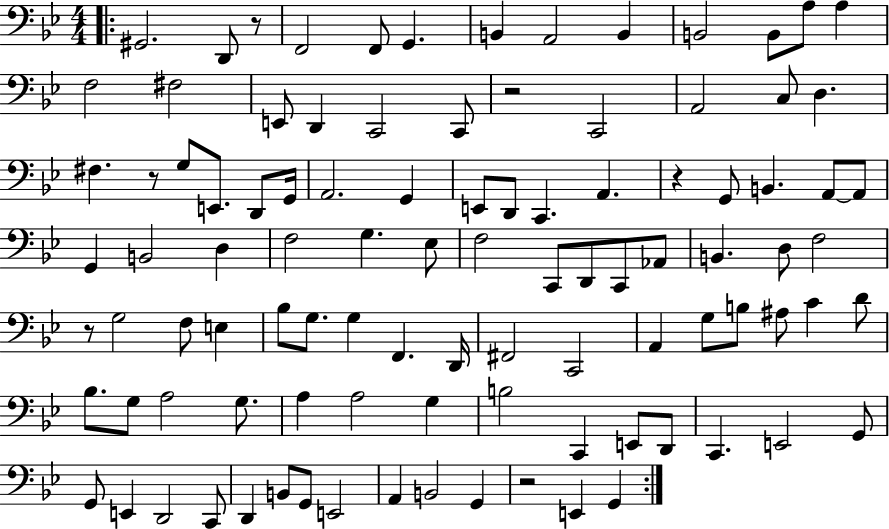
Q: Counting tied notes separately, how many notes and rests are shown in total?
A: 100